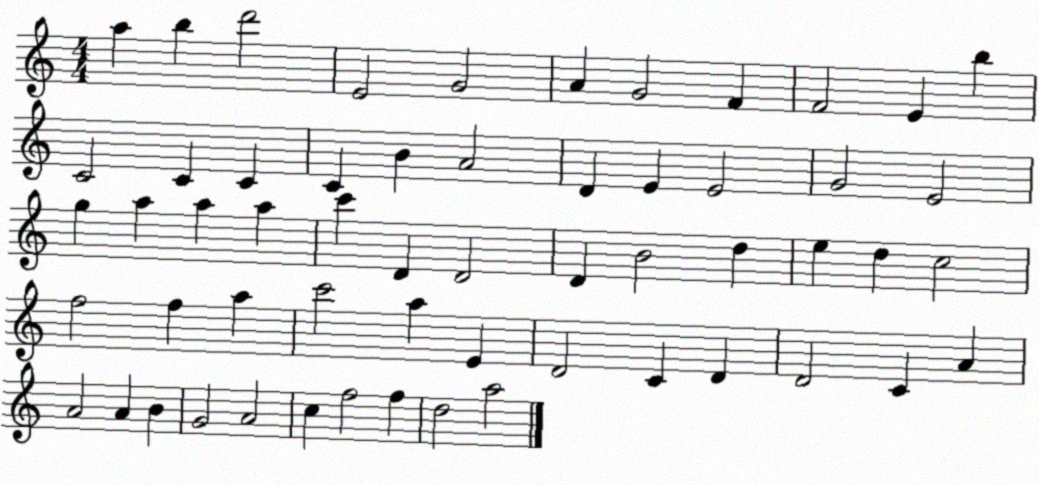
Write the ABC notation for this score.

X:1
T:
M:4/4
L:1/8
K:C
a2 b2 d'4 | E4 G4 | A2 G4 F2 | F4 E2 b2 |
C4 C2 C2 | C2 B2 A4 | D2 E2 E4 | G4 E4 |
g2 a2 a2 a2 | c'2 D2 D4 | D2 B4 d2 | e2 d2 c4 |
f4 f2 a2 | c'4 a2 E2 | D4 C2 D2 | D4 C2 A2 |
A4 A2 B2 | G4 A4 | c2 f4 f2 | d4 a4 |]